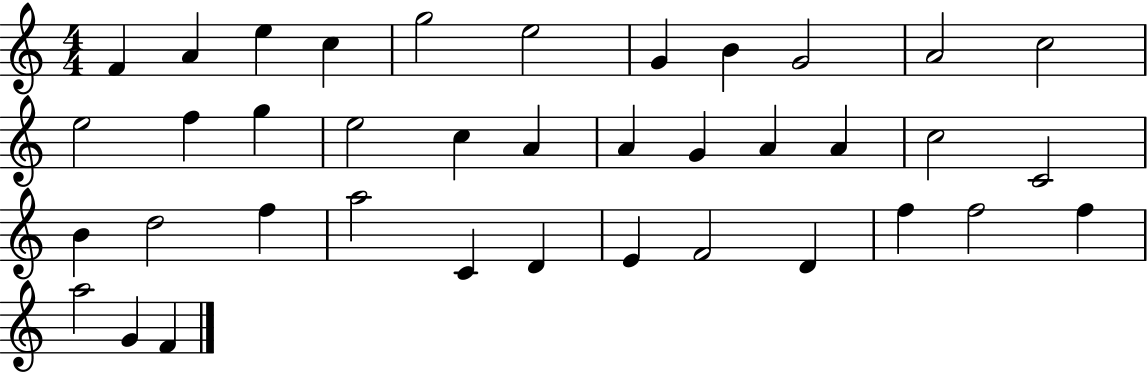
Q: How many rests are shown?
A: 0